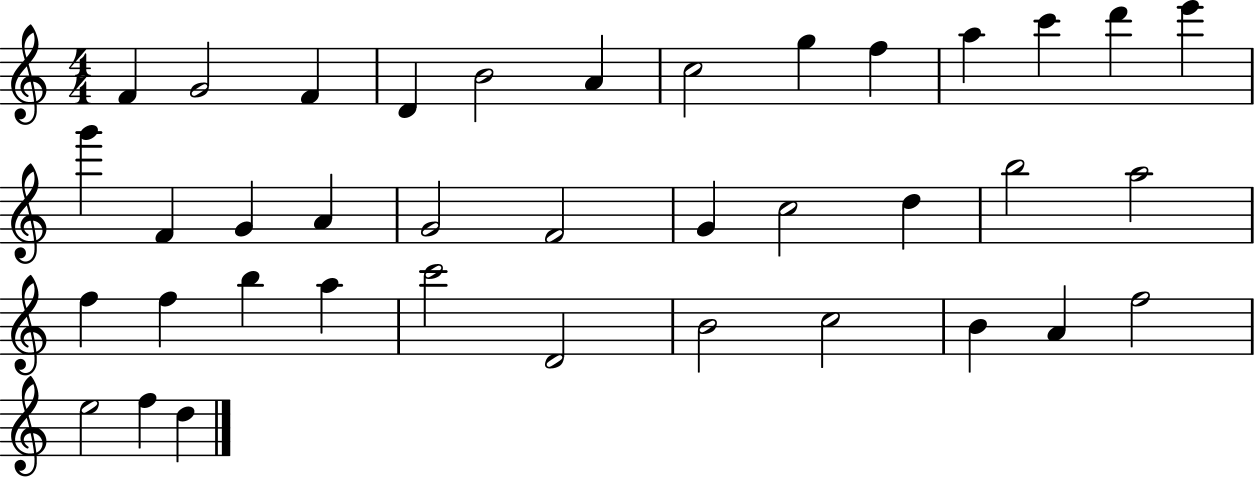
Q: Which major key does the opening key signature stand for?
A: C major